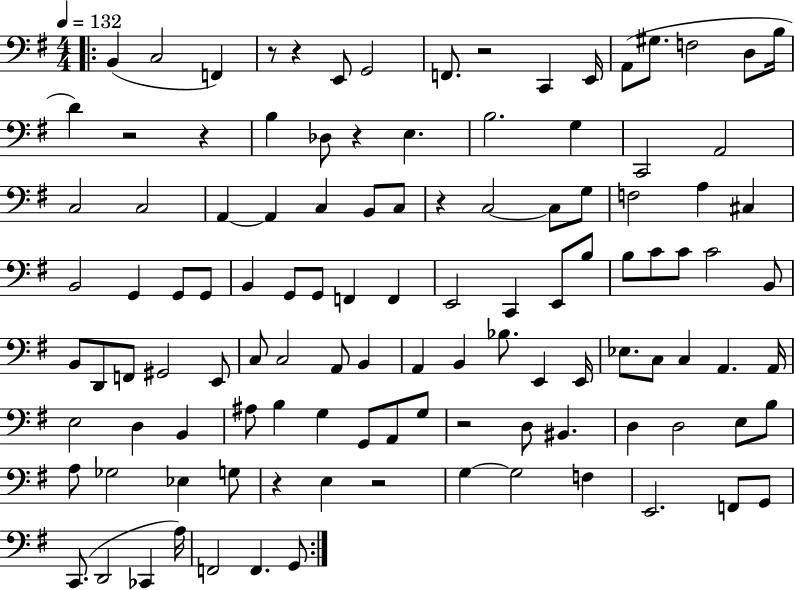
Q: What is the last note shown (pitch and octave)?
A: G2